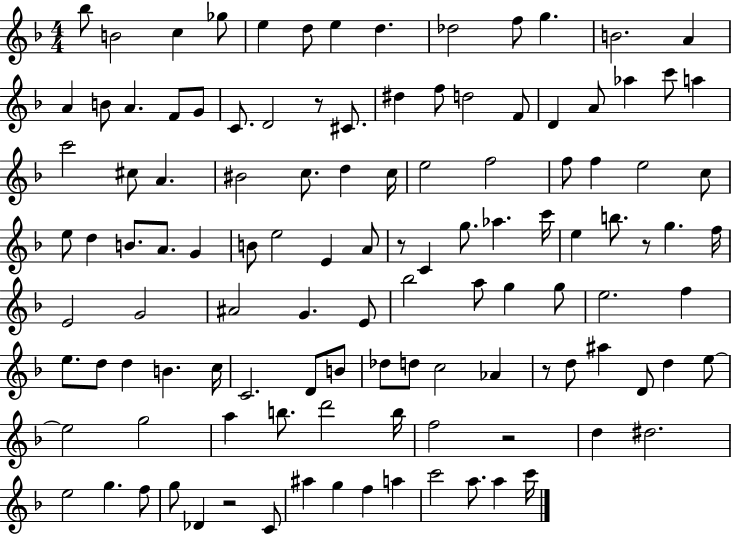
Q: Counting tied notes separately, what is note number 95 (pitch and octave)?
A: F5